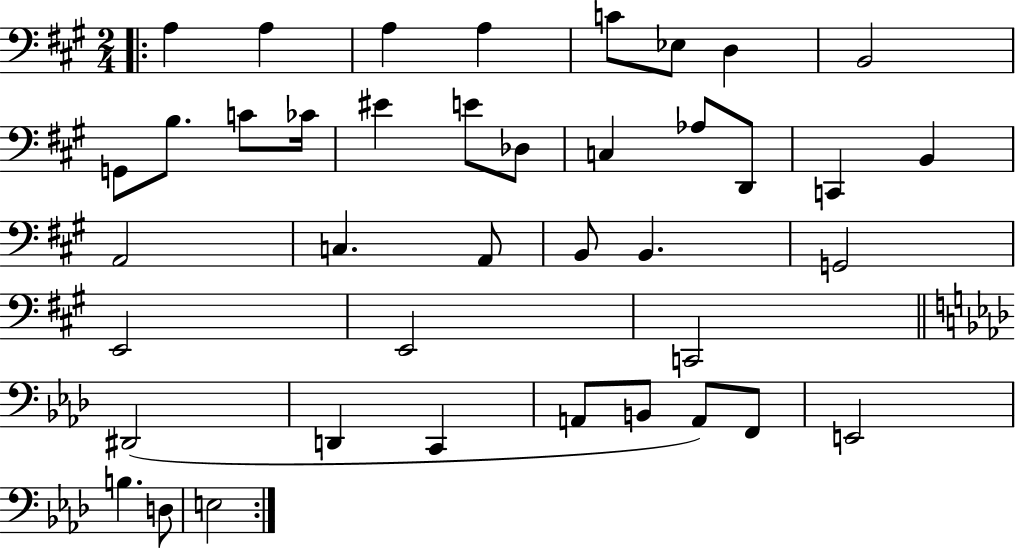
X:1
T:
M:2/4
L:1/8
K:A clef=bass
|: A,2 A,2 | A,2 A,2 | =C _E, D,2 | B,,4 |
=G,, B,3/2 =C _C/2 | ^E2 =E _D, | =C,2 _A, D,, | =C,,2 B,,2 |
A,,4 | =C,3 A,, | B,, B,,3 | =G,,4 |
E,,4 | E,,4 | =C,,4 ||
K:Fm clef=bass
(^D,,4 | =D,,2 C,,2 | =A,, =B,, =A,,) F,, | =E,,4 |
=B,3 =D, | =E,4 :|